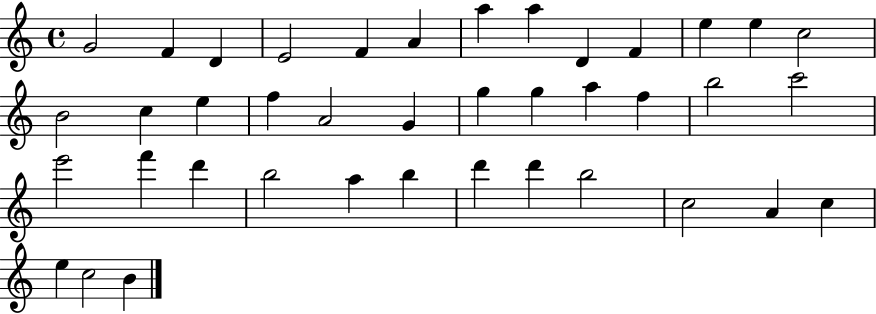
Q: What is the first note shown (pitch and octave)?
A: G4